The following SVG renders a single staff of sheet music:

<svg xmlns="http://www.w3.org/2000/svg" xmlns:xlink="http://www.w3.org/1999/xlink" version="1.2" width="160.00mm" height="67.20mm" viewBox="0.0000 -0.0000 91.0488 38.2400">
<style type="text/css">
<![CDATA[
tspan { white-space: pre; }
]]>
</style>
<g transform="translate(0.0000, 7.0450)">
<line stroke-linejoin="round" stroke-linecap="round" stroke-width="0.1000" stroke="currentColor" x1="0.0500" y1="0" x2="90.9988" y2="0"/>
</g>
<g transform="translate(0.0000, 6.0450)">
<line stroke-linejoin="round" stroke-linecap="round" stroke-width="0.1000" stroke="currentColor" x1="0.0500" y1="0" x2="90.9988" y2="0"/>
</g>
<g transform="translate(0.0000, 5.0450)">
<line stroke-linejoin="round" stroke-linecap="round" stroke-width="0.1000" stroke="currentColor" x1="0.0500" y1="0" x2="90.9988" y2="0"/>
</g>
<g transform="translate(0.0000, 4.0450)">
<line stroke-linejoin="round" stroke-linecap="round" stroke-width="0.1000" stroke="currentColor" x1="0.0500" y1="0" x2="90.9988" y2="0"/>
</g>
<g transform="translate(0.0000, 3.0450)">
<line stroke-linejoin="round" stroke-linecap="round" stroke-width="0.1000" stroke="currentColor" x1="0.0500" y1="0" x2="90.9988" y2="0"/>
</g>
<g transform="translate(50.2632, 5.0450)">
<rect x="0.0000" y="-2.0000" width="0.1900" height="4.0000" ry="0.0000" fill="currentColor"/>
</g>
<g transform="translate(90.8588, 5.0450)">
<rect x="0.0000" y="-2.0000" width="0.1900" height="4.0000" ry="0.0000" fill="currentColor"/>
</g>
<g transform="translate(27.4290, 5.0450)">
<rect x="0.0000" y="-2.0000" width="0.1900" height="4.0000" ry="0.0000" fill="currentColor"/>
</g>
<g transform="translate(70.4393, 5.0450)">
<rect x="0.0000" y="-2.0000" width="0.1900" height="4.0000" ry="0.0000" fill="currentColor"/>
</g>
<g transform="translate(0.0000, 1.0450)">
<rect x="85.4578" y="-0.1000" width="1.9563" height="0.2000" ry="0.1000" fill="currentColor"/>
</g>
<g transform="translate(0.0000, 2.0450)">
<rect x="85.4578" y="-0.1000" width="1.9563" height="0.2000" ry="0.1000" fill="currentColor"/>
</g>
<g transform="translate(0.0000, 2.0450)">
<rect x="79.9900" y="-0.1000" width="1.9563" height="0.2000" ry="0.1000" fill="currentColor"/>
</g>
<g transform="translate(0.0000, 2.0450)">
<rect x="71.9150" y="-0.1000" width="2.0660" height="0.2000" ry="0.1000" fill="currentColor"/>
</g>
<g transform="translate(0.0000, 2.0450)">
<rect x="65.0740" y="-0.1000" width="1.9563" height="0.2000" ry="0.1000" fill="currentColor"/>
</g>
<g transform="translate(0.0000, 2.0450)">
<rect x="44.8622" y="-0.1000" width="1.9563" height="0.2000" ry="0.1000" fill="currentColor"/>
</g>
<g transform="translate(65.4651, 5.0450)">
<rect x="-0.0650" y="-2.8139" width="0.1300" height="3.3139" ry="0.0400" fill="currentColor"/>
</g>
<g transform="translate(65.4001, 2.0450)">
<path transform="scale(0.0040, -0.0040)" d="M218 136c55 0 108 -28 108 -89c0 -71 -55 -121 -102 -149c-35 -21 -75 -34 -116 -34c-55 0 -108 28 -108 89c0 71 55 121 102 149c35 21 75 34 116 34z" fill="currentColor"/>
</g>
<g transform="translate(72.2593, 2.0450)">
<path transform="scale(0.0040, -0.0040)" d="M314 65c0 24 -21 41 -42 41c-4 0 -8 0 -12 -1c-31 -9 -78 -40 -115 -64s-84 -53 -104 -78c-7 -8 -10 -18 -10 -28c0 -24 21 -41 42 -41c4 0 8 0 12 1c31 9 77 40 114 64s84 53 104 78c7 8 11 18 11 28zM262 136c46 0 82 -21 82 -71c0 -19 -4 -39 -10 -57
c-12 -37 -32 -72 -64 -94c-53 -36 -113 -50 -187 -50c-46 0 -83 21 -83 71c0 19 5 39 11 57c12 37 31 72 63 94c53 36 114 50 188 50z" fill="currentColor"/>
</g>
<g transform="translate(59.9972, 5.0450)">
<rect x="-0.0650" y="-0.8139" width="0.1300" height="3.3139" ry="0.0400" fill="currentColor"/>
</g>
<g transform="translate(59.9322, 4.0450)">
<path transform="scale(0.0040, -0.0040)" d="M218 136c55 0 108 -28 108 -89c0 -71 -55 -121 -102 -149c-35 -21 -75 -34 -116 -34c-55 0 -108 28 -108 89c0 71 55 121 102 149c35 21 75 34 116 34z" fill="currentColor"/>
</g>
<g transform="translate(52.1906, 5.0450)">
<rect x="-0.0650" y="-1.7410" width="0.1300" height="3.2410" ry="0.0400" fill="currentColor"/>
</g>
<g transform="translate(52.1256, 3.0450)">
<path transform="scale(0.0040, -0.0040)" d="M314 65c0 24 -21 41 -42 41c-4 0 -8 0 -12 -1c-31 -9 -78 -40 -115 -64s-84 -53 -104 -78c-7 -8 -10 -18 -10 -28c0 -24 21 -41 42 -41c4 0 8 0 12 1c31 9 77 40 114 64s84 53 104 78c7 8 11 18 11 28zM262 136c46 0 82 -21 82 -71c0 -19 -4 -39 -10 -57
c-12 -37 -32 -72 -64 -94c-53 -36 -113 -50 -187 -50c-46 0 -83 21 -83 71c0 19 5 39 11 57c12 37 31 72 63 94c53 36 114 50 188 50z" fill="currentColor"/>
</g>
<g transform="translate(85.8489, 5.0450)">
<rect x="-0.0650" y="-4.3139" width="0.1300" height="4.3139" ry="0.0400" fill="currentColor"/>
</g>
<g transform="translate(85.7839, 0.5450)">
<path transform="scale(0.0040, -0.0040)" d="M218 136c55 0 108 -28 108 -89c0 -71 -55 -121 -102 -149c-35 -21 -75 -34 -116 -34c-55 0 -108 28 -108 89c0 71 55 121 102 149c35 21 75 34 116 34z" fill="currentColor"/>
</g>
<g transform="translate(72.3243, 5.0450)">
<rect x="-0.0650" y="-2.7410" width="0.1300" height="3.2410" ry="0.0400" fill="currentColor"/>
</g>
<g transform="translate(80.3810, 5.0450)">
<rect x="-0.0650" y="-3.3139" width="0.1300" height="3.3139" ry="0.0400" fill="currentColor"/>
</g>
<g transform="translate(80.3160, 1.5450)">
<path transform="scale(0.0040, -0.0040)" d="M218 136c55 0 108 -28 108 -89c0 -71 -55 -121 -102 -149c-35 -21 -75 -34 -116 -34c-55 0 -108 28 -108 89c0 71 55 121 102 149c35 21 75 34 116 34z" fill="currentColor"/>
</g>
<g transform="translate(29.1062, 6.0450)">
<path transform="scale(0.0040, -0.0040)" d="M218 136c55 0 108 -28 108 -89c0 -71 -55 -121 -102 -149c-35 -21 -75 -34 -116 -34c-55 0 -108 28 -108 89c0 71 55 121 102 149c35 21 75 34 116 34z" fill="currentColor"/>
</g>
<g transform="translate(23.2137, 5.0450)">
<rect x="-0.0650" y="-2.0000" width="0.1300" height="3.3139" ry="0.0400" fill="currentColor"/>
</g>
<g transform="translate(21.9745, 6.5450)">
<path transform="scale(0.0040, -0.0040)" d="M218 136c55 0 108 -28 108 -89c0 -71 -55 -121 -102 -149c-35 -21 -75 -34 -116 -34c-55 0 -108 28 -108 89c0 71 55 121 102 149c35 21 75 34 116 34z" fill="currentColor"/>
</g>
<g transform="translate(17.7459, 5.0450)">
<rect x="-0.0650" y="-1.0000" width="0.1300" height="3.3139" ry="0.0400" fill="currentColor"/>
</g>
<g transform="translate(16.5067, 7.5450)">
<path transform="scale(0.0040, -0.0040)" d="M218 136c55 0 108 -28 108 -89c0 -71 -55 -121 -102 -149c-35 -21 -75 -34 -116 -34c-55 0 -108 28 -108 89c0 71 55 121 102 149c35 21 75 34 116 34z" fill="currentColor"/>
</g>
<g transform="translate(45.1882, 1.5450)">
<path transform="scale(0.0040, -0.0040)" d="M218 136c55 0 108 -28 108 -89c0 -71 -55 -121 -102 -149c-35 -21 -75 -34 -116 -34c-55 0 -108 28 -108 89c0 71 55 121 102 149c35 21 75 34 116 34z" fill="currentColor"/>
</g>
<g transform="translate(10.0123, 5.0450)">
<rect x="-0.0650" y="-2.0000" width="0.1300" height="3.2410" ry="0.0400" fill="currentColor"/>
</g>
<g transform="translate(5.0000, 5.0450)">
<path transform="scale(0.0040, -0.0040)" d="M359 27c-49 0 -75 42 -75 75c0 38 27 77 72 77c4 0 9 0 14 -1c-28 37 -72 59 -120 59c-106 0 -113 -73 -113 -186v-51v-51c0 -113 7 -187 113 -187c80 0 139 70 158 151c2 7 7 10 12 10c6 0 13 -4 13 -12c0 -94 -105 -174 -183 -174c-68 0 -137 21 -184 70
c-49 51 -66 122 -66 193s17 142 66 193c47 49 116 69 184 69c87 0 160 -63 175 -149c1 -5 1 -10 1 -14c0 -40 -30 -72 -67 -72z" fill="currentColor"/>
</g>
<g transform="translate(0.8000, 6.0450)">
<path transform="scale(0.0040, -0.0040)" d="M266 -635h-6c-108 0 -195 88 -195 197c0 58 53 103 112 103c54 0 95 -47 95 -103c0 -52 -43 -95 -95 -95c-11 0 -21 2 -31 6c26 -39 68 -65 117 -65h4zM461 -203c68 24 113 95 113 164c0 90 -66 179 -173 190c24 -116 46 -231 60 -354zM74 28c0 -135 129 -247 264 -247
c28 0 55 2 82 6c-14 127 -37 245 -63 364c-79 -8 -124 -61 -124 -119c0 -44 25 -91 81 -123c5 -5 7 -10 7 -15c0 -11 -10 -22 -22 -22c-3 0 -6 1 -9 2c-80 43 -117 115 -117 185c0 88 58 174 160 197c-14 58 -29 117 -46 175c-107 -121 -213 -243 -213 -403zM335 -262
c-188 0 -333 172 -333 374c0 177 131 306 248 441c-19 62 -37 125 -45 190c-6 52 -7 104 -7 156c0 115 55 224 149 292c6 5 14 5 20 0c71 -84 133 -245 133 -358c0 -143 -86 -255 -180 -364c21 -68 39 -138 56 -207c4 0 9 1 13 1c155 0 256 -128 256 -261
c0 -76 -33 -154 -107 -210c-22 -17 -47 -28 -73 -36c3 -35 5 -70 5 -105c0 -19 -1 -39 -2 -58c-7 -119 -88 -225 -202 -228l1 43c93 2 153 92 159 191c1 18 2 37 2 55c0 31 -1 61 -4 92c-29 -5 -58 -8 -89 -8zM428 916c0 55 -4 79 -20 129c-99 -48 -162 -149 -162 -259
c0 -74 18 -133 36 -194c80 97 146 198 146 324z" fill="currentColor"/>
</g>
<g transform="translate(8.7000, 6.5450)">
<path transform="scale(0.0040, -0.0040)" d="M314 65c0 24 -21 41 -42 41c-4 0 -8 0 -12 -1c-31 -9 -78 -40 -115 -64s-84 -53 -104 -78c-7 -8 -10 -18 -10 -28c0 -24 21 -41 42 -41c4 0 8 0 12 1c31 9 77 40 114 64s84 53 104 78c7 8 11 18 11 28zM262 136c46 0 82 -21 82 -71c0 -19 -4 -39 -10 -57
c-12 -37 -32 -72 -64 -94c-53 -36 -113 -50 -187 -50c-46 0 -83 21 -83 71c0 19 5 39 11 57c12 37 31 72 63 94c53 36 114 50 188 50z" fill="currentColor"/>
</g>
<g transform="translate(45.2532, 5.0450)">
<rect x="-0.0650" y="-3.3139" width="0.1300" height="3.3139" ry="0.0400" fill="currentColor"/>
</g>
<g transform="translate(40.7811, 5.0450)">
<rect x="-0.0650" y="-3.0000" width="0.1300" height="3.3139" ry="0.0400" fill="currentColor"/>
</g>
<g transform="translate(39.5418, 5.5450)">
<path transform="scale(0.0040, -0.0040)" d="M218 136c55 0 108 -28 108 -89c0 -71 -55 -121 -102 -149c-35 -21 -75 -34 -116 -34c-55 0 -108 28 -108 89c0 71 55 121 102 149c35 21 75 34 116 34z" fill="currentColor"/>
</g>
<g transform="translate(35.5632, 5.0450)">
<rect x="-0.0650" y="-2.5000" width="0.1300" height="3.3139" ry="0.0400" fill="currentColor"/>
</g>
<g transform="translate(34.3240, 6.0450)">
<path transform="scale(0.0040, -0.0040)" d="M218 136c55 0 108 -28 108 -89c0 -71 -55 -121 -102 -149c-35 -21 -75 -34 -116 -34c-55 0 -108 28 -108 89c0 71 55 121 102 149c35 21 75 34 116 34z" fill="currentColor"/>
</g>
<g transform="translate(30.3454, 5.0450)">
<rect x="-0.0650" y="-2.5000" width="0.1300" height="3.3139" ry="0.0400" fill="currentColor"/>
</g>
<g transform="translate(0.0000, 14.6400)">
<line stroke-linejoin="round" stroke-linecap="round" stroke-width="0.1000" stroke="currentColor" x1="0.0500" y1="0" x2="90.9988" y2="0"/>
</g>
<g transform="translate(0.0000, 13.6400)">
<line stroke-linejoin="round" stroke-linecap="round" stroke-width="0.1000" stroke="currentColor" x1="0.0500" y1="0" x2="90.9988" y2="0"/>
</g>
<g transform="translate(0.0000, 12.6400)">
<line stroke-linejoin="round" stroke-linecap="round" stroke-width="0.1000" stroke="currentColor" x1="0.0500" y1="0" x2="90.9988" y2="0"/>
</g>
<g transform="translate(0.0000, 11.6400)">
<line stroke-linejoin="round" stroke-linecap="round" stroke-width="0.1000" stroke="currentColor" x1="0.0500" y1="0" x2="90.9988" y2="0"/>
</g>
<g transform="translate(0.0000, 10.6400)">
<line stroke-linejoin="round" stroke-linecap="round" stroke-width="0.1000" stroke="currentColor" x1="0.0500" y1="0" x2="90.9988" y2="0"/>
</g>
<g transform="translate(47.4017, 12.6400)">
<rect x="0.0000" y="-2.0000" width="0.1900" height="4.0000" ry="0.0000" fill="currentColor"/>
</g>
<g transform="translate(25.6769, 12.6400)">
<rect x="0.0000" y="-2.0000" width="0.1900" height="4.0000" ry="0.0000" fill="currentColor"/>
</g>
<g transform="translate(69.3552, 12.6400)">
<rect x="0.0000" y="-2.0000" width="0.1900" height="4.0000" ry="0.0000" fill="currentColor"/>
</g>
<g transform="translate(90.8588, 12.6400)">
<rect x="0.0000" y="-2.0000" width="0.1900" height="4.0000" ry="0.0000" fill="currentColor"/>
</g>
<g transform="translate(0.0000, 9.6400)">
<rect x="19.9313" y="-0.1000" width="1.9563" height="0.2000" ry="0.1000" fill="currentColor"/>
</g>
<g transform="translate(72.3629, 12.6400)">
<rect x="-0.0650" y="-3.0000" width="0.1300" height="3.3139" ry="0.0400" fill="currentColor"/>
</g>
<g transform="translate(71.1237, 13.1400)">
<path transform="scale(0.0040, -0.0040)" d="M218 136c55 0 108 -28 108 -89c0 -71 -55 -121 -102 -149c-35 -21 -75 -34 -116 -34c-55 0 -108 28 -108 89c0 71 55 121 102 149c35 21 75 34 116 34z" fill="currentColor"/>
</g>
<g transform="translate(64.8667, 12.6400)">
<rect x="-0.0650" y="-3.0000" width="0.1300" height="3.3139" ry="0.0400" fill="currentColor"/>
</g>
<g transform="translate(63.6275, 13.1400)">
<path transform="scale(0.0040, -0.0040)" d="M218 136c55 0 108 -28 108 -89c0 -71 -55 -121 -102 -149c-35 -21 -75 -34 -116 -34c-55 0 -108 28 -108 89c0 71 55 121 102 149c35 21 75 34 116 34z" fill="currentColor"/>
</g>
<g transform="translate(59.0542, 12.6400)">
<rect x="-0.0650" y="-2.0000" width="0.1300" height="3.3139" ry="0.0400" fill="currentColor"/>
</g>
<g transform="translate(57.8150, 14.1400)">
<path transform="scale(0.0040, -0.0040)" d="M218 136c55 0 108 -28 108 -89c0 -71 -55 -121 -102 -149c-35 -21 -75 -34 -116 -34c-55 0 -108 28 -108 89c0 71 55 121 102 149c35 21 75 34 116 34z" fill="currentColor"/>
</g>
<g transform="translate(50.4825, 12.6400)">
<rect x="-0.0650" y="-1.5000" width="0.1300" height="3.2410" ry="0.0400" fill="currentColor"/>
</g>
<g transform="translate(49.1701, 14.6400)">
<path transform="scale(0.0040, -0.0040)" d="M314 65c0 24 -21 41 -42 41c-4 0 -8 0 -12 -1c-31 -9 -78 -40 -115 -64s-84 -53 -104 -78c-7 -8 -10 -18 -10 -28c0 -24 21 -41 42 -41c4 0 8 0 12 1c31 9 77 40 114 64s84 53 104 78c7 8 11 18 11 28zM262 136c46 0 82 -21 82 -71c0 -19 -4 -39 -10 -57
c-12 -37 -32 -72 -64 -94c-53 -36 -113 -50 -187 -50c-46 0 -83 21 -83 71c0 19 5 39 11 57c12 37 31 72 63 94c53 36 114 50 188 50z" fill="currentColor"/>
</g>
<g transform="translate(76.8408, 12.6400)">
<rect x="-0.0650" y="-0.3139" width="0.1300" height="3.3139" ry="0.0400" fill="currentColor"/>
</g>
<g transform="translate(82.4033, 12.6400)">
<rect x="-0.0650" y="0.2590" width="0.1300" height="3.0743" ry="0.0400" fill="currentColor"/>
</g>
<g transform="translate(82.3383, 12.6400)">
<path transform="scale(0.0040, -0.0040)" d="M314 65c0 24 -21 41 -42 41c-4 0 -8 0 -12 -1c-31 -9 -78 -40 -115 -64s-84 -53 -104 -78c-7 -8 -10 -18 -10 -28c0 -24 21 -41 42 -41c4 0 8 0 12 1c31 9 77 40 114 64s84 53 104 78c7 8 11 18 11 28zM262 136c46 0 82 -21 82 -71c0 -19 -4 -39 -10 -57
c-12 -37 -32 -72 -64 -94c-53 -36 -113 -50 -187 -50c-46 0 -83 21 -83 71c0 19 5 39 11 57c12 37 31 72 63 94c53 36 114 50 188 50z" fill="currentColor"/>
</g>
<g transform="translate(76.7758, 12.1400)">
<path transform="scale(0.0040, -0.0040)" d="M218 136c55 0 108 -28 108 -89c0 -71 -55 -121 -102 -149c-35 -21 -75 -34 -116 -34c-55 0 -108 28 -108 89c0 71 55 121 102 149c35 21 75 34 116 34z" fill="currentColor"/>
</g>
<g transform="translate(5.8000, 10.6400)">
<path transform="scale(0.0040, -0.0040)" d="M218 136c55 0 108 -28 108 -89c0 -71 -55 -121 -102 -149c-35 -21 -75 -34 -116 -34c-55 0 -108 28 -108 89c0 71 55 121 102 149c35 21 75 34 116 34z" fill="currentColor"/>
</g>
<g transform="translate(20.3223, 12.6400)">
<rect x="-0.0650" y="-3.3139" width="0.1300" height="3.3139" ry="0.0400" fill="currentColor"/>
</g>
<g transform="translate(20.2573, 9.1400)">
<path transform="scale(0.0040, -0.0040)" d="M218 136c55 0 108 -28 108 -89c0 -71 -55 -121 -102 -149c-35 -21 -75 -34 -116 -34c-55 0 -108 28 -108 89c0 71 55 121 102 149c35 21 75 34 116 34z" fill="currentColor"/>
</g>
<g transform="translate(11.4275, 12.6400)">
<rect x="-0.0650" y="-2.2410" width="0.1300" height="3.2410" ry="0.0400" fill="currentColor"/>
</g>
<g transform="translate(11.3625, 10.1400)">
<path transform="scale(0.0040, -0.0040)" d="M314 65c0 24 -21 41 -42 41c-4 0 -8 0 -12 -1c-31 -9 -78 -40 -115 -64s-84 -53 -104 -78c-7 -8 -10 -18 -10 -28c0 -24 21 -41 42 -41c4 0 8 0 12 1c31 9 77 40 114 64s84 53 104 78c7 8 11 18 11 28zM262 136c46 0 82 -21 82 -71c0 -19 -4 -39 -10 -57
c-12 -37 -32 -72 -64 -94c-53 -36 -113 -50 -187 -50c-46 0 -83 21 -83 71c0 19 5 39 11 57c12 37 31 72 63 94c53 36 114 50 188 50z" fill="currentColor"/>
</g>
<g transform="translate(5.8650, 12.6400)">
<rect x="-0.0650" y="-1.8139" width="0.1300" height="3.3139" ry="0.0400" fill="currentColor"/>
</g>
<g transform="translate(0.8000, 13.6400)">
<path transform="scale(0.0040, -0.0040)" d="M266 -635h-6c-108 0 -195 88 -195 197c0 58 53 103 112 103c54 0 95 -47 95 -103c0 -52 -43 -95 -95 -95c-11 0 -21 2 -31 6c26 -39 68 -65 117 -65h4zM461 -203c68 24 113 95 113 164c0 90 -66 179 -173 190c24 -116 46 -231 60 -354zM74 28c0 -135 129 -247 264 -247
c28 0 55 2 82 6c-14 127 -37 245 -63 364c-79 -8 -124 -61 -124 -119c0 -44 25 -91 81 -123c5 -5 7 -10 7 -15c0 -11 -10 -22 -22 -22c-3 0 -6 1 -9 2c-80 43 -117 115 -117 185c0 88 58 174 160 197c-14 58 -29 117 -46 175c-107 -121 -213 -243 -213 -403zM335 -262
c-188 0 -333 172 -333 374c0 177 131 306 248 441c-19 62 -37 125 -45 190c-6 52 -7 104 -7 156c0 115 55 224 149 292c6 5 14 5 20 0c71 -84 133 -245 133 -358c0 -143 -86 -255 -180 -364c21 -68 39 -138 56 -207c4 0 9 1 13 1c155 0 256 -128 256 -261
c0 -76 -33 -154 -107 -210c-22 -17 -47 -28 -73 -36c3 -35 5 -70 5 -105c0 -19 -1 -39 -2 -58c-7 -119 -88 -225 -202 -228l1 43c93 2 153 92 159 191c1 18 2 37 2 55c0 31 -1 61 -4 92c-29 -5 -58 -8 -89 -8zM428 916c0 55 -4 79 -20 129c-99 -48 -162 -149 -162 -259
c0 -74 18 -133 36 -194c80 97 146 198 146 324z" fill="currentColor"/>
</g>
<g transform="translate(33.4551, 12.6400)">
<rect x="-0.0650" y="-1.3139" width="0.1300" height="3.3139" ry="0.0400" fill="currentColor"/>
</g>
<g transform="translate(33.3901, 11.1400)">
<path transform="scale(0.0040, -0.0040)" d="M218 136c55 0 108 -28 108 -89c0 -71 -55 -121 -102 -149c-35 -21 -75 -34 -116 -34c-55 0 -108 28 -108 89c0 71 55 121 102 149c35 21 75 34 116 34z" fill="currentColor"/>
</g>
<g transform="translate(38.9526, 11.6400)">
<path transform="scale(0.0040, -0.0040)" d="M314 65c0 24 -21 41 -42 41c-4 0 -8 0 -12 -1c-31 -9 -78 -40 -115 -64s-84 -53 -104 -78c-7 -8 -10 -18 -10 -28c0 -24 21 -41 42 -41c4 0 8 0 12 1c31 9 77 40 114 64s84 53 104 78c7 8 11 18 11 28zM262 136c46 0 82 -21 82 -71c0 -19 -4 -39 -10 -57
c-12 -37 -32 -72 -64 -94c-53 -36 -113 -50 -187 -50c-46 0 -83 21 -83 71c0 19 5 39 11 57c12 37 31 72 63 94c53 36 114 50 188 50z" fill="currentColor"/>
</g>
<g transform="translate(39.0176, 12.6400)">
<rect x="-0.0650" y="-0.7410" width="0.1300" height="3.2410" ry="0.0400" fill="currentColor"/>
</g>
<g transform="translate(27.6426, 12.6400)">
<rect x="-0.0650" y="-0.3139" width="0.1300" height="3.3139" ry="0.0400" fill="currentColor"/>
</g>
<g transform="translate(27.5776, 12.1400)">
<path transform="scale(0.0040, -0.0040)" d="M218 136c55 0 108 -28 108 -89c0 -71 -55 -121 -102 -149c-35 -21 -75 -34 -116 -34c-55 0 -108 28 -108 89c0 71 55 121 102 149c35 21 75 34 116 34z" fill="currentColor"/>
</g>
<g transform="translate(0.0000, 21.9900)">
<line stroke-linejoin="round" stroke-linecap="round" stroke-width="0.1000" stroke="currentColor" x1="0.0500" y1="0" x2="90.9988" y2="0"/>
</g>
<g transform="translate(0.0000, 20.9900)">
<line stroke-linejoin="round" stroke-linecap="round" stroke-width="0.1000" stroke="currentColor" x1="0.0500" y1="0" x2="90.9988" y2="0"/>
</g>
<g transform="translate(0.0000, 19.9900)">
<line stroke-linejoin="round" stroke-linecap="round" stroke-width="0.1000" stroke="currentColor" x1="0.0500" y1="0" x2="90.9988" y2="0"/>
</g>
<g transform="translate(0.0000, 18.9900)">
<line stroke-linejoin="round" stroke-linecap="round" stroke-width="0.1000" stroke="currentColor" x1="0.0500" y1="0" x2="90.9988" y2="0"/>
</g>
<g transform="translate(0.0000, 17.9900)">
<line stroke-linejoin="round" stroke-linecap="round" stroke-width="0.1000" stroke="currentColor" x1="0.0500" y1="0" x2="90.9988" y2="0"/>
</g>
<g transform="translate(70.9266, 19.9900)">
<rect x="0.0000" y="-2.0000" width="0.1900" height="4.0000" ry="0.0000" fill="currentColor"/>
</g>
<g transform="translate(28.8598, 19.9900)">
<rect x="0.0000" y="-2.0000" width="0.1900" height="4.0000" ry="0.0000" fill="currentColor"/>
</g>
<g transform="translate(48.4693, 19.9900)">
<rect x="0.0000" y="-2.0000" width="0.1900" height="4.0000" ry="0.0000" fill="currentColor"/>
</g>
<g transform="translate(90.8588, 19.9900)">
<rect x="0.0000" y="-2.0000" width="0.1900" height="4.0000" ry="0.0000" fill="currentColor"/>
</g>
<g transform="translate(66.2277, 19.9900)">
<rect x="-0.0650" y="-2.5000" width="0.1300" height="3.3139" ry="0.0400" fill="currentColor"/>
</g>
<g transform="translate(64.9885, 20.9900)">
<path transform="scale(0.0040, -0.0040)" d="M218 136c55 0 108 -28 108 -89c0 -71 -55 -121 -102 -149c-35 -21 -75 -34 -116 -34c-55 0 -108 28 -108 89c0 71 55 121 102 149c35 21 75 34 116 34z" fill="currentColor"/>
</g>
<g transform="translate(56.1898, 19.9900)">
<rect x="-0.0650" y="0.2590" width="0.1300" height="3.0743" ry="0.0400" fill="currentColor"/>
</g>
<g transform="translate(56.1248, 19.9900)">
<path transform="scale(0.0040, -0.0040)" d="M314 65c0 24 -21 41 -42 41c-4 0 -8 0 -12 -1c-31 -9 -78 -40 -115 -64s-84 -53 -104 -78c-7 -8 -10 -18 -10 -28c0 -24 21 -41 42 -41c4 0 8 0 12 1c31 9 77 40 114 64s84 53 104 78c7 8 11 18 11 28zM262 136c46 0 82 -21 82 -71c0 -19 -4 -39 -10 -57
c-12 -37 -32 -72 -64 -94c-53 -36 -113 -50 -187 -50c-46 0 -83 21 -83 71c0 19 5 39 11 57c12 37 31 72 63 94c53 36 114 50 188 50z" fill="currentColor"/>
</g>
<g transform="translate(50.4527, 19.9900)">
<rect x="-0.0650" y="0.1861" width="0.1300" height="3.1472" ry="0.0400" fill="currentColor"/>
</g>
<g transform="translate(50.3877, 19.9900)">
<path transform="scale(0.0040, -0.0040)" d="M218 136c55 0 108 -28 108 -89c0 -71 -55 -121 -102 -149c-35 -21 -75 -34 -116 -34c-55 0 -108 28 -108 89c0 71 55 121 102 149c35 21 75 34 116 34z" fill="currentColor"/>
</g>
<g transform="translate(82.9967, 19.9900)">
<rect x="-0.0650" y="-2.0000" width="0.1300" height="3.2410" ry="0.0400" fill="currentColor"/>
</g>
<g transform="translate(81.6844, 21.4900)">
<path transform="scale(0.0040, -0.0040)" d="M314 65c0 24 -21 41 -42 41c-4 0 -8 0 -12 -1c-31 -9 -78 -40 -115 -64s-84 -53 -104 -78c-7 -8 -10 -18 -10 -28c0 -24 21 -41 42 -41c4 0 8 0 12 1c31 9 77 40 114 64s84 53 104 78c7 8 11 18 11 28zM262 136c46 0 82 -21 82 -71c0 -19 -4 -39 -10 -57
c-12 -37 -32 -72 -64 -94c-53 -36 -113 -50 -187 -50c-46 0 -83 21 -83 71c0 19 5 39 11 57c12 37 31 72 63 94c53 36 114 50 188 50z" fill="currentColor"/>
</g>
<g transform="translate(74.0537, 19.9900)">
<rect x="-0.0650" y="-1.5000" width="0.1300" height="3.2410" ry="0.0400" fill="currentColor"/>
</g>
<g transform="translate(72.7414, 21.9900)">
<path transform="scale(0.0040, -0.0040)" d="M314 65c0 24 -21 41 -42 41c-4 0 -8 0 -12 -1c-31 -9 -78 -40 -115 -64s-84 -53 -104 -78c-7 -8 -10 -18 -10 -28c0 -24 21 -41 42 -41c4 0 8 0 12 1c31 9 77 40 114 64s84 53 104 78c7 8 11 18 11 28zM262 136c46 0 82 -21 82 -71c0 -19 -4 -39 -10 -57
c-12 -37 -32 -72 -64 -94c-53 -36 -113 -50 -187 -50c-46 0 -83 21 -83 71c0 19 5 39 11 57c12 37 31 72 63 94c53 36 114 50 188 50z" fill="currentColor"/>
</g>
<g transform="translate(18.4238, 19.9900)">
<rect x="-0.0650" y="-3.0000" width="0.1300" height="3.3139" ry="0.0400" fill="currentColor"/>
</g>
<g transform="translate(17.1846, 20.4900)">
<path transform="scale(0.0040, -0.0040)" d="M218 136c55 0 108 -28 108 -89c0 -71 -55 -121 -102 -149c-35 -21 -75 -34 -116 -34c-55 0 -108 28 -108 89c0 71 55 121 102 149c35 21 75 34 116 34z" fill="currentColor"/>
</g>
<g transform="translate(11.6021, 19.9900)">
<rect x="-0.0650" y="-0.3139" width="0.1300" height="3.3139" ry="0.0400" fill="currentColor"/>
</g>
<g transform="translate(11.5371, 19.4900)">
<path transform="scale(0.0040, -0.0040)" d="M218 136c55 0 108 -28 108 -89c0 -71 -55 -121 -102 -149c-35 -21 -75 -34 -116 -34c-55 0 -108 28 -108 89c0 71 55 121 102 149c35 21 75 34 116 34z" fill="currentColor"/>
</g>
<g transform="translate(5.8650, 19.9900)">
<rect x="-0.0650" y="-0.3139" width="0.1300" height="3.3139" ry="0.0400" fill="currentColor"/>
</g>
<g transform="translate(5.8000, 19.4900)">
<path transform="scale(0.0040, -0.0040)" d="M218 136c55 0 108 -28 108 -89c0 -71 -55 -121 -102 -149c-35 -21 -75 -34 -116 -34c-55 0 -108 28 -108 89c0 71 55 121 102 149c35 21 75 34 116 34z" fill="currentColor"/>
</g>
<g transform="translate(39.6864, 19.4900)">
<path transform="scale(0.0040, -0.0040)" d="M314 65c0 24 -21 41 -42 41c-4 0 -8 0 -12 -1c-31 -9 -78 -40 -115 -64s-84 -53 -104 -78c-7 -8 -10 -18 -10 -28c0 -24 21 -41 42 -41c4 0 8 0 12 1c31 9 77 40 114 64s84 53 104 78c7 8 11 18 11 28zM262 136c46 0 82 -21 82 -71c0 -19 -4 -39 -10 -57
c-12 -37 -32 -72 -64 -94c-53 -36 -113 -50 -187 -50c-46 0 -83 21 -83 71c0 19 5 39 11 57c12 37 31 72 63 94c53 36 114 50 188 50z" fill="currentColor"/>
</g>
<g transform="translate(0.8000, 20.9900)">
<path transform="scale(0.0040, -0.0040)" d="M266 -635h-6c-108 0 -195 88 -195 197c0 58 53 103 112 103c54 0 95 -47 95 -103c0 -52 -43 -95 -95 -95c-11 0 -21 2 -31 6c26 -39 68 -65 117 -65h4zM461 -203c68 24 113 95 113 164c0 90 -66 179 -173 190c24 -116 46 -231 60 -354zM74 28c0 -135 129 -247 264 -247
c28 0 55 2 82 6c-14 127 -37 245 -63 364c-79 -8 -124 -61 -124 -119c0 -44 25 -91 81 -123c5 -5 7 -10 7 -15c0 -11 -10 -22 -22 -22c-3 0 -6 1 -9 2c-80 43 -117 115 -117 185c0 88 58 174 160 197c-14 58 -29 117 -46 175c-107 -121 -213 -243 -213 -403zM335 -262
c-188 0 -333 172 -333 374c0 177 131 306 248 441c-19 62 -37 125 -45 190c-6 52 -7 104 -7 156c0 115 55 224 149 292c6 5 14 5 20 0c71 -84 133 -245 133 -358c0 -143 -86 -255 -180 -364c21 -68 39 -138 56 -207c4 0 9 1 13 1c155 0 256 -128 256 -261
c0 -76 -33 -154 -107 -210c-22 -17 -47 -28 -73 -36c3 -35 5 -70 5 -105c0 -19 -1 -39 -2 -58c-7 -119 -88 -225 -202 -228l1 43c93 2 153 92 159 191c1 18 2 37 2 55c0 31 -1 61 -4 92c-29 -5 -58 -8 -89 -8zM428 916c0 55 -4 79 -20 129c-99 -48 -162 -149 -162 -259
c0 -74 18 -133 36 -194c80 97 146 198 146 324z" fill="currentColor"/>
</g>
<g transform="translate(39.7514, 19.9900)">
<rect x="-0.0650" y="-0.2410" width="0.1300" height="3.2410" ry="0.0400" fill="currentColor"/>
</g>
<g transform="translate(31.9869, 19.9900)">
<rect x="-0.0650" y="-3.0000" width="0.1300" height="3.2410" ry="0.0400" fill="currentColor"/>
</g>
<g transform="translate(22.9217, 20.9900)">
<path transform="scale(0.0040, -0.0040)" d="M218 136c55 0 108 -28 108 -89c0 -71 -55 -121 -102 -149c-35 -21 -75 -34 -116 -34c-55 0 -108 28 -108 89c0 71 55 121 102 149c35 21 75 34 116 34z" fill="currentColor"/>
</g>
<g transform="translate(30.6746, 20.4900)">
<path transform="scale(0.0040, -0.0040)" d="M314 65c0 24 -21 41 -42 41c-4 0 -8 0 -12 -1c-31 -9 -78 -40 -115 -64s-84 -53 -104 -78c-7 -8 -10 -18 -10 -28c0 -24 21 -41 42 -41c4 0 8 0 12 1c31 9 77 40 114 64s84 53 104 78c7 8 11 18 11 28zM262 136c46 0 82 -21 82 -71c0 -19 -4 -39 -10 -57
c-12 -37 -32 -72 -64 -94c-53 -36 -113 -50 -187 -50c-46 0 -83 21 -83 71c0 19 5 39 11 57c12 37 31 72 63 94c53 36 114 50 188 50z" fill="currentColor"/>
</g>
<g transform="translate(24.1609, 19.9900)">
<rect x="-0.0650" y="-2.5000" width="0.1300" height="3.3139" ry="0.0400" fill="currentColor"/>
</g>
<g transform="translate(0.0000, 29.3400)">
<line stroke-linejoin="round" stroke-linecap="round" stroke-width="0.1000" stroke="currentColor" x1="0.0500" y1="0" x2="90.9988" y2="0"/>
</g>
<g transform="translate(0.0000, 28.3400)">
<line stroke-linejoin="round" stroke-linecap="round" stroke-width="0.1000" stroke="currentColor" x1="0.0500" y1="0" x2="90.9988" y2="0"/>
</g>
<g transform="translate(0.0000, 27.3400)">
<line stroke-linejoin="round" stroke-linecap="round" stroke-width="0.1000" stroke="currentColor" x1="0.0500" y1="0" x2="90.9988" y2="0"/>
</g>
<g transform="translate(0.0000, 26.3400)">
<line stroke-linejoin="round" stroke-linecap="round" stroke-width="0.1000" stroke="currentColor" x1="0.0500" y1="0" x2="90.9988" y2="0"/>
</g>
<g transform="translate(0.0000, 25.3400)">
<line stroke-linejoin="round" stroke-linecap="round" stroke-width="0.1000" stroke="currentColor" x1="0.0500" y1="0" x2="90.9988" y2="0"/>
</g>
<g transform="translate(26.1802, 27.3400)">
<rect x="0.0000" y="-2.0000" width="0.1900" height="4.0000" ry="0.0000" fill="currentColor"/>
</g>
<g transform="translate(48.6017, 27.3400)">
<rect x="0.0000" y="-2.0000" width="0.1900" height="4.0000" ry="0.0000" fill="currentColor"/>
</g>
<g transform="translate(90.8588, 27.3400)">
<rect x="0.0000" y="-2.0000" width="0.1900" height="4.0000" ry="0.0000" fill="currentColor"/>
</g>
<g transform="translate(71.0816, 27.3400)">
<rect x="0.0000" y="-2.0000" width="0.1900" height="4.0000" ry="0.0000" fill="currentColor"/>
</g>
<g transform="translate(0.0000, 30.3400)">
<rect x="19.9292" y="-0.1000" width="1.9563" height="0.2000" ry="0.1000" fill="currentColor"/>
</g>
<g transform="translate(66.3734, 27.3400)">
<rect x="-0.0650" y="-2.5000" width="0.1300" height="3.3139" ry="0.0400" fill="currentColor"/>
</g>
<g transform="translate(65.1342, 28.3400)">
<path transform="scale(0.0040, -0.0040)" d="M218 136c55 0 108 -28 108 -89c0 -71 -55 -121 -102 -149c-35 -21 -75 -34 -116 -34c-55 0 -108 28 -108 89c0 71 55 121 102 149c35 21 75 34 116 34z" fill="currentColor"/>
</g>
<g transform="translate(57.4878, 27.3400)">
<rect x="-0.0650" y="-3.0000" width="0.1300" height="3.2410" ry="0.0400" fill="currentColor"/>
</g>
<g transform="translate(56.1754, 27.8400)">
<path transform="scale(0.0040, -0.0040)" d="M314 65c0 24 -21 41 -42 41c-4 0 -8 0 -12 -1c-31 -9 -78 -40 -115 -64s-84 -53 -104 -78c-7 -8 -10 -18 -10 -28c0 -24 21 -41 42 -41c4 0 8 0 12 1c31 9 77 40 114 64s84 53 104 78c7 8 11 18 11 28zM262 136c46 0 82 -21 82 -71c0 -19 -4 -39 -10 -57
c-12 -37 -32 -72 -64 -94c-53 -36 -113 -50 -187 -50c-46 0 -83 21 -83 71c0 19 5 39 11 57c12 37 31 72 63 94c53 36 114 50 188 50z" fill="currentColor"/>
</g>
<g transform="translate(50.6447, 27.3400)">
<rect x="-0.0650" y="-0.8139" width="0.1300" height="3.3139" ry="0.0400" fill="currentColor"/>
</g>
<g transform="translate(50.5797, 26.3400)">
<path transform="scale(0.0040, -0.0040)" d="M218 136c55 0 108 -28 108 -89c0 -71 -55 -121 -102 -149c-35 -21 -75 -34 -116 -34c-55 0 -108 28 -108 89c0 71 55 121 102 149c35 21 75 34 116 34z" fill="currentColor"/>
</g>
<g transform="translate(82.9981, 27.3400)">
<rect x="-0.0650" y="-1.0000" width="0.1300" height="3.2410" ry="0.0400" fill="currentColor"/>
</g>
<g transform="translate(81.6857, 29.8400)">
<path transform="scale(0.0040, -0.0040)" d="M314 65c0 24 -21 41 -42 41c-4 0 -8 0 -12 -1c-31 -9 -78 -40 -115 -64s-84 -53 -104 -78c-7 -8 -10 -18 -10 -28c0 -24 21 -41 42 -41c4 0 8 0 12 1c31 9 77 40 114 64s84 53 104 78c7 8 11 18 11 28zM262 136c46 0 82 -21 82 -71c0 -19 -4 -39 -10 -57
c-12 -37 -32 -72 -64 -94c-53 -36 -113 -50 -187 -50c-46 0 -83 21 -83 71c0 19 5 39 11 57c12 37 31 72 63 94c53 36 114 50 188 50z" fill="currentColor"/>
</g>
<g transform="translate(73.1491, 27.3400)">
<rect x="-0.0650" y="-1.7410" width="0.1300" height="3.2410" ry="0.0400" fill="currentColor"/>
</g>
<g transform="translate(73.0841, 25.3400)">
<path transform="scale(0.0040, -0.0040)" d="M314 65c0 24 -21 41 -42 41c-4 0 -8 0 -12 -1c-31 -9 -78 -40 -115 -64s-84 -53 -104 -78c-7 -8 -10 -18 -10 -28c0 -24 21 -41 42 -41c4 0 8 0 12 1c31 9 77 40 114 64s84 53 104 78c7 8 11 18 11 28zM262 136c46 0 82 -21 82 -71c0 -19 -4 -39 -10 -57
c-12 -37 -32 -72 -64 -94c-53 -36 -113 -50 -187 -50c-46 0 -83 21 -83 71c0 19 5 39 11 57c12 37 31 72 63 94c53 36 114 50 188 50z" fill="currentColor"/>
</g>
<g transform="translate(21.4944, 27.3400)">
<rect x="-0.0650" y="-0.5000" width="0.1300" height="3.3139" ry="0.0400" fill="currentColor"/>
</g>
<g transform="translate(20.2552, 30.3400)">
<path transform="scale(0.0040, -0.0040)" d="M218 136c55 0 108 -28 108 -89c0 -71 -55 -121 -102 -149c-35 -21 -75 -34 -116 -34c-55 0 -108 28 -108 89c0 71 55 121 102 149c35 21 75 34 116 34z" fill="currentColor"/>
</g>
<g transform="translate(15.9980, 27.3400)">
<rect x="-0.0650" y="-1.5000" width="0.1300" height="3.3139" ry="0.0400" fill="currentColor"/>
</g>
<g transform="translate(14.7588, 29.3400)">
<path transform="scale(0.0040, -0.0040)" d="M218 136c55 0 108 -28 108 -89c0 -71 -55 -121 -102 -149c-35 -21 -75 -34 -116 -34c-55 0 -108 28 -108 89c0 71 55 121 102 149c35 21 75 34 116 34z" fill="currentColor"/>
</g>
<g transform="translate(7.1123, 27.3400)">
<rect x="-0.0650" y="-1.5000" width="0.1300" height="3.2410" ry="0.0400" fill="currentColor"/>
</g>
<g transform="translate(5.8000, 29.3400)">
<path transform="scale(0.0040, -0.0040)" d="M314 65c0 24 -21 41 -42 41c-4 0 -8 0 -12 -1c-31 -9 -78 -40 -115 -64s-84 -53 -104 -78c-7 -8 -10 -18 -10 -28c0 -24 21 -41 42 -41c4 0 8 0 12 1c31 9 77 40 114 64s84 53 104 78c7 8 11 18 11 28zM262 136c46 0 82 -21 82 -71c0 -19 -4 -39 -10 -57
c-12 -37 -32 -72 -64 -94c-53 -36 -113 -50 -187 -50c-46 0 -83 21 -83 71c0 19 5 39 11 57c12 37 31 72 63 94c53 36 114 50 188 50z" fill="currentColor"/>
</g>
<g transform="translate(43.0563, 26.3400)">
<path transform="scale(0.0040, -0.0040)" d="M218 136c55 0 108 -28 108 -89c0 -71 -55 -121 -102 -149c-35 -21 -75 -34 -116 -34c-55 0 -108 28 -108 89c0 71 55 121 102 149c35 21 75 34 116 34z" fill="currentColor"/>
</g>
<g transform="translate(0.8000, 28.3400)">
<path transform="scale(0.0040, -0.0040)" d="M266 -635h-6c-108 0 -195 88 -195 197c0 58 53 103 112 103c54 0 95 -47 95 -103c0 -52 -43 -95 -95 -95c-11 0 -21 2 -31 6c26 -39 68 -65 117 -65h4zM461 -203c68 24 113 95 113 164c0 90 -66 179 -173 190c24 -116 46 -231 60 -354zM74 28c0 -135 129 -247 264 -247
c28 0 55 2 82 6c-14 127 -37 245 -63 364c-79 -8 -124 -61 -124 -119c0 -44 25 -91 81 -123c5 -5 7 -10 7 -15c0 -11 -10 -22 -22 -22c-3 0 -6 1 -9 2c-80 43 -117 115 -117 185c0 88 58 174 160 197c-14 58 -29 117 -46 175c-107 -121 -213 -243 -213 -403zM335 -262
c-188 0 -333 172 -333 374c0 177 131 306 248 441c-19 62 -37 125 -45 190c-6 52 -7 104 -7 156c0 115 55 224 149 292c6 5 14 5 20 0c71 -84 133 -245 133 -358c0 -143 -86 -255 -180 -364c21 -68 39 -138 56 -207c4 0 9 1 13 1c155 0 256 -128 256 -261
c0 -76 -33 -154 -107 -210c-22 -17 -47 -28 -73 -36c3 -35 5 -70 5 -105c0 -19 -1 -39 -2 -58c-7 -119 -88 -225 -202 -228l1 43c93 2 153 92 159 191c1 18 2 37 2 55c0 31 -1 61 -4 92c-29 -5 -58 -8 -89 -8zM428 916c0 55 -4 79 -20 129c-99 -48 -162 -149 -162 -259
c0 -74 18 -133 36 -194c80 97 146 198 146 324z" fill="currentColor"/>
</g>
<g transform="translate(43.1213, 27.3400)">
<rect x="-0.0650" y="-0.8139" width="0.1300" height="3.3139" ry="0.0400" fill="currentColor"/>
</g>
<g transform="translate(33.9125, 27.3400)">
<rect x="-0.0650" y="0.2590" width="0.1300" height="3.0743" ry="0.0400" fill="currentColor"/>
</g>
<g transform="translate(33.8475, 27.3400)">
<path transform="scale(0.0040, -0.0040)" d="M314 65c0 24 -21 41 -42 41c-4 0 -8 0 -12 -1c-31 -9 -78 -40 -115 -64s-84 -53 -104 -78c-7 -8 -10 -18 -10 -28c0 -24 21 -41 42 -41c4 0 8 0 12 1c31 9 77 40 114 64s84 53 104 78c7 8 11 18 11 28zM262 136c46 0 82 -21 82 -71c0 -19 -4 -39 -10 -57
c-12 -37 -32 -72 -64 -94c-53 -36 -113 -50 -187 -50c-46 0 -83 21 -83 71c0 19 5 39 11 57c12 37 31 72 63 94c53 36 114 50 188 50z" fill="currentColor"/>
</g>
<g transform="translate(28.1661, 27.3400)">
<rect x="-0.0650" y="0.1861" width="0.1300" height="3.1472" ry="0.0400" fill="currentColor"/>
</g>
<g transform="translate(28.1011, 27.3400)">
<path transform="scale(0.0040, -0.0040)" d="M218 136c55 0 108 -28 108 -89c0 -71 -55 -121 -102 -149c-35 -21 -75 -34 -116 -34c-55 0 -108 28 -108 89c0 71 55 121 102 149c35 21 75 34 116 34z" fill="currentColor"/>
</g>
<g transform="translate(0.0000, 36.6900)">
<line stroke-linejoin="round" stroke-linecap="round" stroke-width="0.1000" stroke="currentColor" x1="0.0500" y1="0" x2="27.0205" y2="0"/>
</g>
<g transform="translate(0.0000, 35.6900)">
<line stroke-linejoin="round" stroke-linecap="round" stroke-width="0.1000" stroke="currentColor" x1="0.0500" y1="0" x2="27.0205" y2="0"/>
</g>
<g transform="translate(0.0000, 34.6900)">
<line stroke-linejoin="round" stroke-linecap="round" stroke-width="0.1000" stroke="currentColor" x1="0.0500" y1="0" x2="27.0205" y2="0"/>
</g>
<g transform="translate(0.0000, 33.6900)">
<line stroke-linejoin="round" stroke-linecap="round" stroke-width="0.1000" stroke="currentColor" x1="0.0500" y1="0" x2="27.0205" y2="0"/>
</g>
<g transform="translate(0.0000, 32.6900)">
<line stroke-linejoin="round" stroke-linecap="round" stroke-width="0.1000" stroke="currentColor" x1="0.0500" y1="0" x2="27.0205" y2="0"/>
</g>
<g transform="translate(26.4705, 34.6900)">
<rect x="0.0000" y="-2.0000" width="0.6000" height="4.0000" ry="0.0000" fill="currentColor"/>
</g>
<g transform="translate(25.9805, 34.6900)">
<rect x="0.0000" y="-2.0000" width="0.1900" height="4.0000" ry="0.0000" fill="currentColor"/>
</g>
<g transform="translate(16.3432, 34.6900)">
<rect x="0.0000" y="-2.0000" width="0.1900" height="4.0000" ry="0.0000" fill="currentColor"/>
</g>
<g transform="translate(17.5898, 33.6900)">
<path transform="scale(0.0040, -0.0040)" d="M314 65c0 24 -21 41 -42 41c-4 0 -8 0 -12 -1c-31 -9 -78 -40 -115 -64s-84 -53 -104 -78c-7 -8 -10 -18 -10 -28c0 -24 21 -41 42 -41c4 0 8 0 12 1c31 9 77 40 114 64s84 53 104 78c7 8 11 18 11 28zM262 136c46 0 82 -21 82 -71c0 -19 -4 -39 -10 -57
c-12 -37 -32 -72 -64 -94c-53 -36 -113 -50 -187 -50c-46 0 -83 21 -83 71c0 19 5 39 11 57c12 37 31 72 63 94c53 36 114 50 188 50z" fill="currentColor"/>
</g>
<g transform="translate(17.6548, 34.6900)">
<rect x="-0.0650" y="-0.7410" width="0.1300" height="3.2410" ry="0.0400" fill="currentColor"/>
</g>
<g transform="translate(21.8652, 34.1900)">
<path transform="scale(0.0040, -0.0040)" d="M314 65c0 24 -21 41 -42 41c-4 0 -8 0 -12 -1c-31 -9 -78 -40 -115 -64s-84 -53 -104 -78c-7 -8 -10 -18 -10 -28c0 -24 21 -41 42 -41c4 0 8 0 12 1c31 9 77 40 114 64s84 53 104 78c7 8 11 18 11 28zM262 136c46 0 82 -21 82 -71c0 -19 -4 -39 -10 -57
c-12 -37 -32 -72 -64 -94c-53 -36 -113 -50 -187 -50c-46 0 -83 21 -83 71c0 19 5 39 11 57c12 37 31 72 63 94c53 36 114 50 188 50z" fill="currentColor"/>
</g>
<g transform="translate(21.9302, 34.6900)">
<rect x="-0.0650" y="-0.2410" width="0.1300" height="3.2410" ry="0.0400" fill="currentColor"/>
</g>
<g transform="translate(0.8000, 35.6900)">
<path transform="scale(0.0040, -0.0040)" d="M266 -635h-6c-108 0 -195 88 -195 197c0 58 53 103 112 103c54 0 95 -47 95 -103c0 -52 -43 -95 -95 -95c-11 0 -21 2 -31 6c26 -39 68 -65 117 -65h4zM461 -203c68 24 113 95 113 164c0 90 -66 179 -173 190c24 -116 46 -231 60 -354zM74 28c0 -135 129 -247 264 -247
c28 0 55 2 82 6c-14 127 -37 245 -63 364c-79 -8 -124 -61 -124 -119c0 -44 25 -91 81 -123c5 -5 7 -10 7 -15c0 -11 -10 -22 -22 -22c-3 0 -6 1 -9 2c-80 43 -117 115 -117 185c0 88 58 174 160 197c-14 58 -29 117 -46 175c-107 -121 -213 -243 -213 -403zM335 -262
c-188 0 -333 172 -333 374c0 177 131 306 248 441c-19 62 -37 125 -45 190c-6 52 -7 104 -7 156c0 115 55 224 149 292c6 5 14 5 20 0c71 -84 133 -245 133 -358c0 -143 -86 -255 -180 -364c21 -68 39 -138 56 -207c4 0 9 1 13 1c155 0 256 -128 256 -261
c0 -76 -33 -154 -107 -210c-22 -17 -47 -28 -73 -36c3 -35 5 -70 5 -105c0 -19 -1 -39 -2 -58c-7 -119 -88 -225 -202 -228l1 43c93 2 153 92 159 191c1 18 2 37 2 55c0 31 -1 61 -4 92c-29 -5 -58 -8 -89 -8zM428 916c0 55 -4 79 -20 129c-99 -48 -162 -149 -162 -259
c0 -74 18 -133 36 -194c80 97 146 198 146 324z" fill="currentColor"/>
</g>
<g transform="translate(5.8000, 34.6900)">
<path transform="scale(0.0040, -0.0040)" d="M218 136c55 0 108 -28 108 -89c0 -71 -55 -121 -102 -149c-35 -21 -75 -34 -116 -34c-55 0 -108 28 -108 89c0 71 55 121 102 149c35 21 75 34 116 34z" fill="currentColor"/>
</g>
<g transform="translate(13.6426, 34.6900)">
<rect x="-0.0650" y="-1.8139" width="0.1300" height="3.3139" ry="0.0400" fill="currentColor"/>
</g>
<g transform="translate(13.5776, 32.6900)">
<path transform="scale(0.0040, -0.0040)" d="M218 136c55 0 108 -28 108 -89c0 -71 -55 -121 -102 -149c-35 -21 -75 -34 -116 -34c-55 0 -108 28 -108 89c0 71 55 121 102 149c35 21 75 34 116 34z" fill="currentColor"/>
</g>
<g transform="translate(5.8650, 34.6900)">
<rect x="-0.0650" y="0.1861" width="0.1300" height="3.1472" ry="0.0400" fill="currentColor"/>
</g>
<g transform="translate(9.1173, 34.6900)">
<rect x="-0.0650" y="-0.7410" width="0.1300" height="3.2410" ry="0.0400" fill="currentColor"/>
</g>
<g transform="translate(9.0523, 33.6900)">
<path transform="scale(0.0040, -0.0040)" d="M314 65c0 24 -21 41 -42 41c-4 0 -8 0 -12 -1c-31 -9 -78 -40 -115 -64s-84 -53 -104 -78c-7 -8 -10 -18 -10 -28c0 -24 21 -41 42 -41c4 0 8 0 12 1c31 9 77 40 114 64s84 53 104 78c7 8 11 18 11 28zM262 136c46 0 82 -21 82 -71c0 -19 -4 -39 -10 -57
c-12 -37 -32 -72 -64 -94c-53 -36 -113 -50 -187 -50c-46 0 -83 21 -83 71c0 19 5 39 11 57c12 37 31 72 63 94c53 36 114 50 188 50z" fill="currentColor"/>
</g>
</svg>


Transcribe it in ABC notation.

X:1
T:
M:C
L:1/8
K:C
F4 D2 F2 | G2 G2 A2 b2 | f4 d2 a2 | a4 b2 d'2 |
f2 g4 b2 | c2 e2 d4 | E4 F2 A2 | A2 c2 B4 |
c2 c2 A2 G2 | A4 c4 | B2 B4 G2 | E4 F4 |
E4 E2 C2 | B2 B4 d2 | d2 A4 G2 | f4 D4 |
B2 d4 f2 | d4 c4 |]